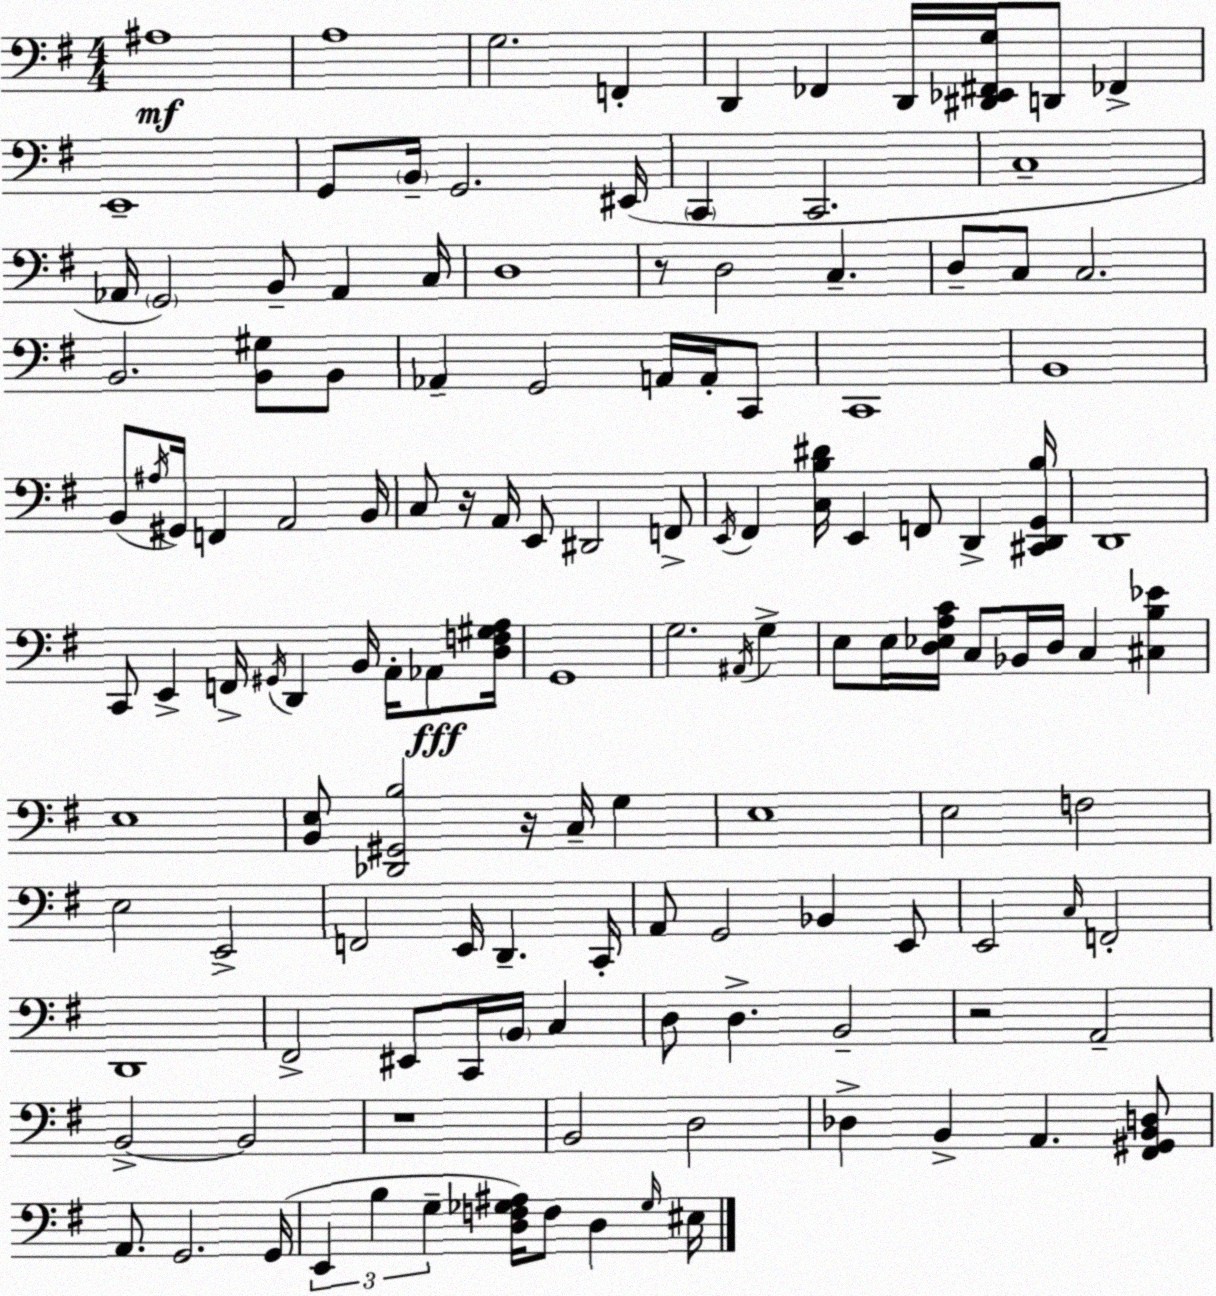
X:1
T:
M:4/4
L:1/8
K:Em clef=bass
!mf!^A,8 | A,8 | G,6 .=F,,2 | D,,2 _F,,2 D,,/2 [^D,,_E,,^F,,G,]/2 =D,, !accent!_F,,2 |
!tenuto!E,,8 | G,, !tenuto!B,,/2 G,,6 (^E,,/2 | C,,2 C,,6 | !tenuto!C,8 |
_A,,/2 G,,4) !tenuto!B,, _A,,2 C,/2 | D,8 | z D,4 !tenuto!C,3 | !tenuto!D, C, C,6 |
B,,6 [B,,^G,] B,, | !tenuto!_A,,2 G,,4 =A,,/2 .=A,,/2 C,, | C,,8 | B,,8 |
(B,, {/^A,/2} ^G,,/2) =F,,2 =A,,4 B,,/2 | C, z/2 A,,/2 E,, ^D,,4 !accent!=F,, | {/E,,/2} F,,2 [C,B,^D]/2 E,,2 =F,, !accent!=D,,2 [^C,,=D,,G,,B,]/2 | D,,8 |
C,, !accent!E,,2 !accent!=F,,/2 {/^G,,/2} D,,2 B,,/2 .A,,/2 !fff!_A,, [D,=F,^G,=A,]/2 | G,,8 | G,6 {/^A,,/2} !accent!G,2 | E, E,/2 [D,_E,A,C]/2 C, _B,,/2 D,/2 C,2 [^C,=B,_E]2 |
E,8 | [B,,E,] [_D,,^G,,B,]4 z/2 !tenuto!C,/2 =G,2 | E,8 | E,4 =F,4 |
E,4 !accent!E,,4 | =F,,4 E,,/2 !tenuto!D,,3 .C,,/2 | A,, G,,4 _B,,2 E,, | E,,4 {C,/2} .=F,,4 |
D,,8 | !accent!F,,4 ^E,, C,,/2 B,,/2 C,2 | D, !accent!D,3 !tenuto!B,,4 | z4 !tenuto!A,,4 |
!accent!B,,4- B,,4 | z8 | B,,4 D,4 | !accent!_D,2 !accent!B,,2 A,,3 [F,,^G,,B,,=D,] |
A,,3/2 G,,6 (G,,/2 | (3E,,2 B,2 !tenuto!G,2 [D,=F,_G,^A,]/2) =F, D,2 {_G,/2} ^E,/2 |]